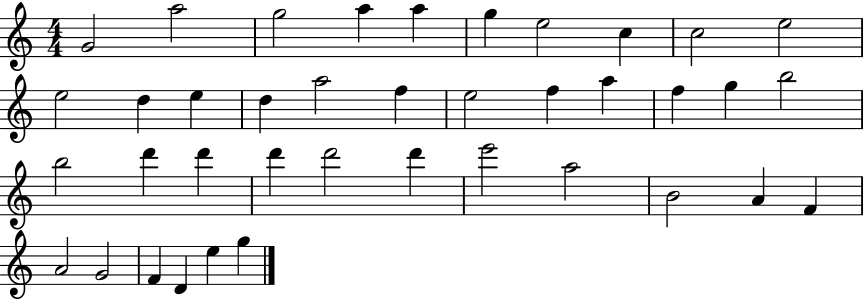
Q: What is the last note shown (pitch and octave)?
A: G5